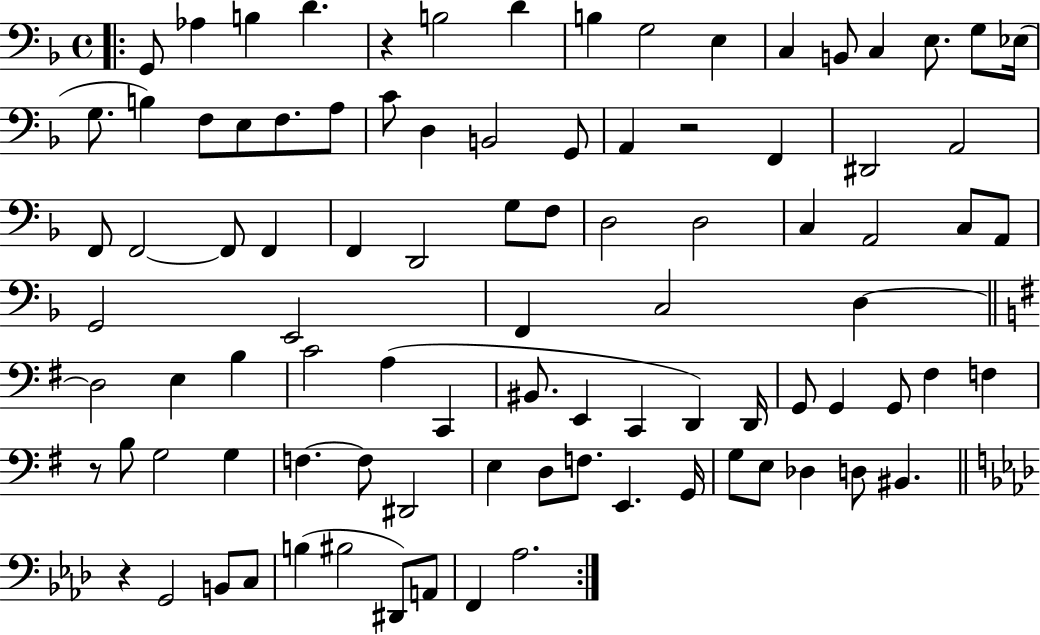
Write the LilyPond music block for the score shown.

{
  \clef bass
  \time 4/4
  \defaultTimeSignature
  \key f \major
  \repeat volta 2 { \bar ".|:" g,8 aes4 b4 d'4. | r4 b2 d'4 | b4 g2 e4 | c4 b,8 c4 e8. g8 ees16( | \break g8. b4) f8 e8 f8. a8 | c'8 d4 b,2 g,8 | a,4 r2 f,4 | dis,2 a,2 | \break f,8 f,2~ f,8 f,4 | f,4 d,2 g8 f8 | d2 d2 | c4 a,2 c8 a,8 | \break g,2 e,2 | f,4 c2 d4~ | \bar "||" \break \key g \major d2 e4 b4 | c'2 a4( c,4 | bis,8. e,4 c,4 d,4) d,16 | g,8 g,4 g,8 fis4 f4 | \break r8 b8 g2 g4 | f4.~ f8 dis,2 | e4 d8 f8. e,4. g,16 | g8 e8 des4 d8 bis,4. | \break \bar "||" \break \key aes \major r4 g,2 b,8 c8 | b4( bis2 dis,8) a,8 | f,4 aes2. | }
}